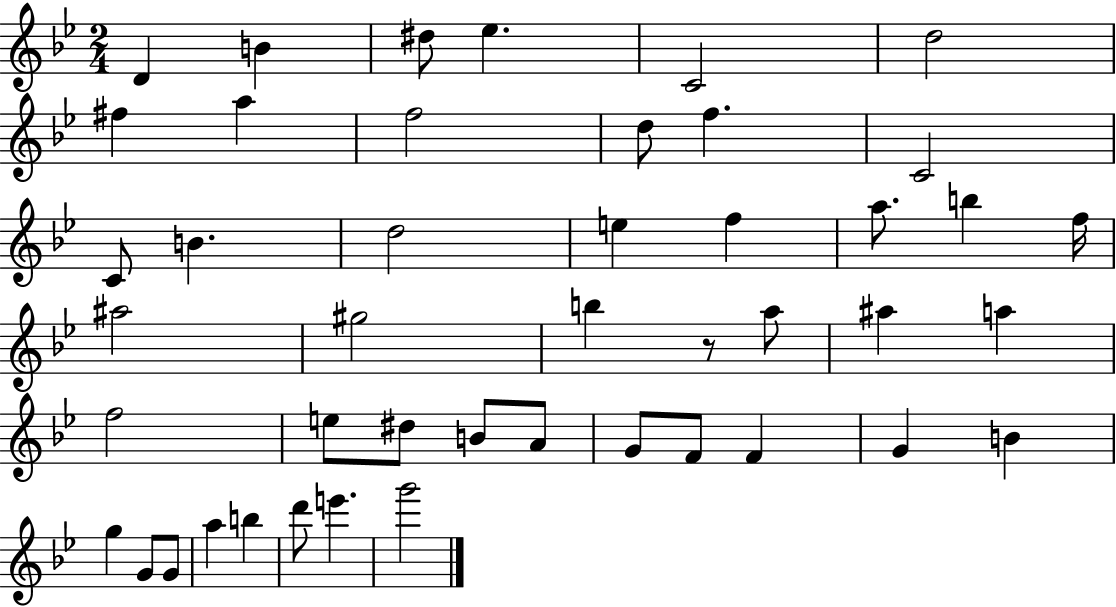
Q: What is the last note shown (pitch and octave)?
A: G6